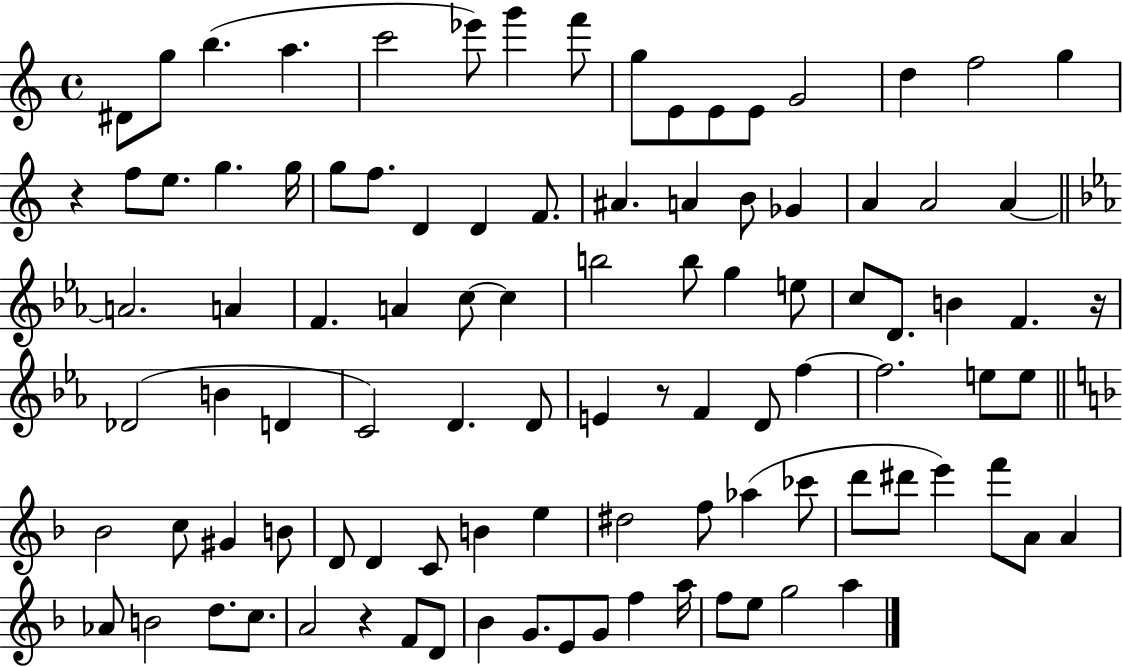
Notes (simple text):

D#4/e G5/e B5/q. A5/q. C6/h Eb6/e G6/q F6/e G5/e E4/e E4/e E4/e G4/h D5/q F5/h G5/q R/q F5/e E5/e. G5/q. G5/s G5/e F5/e. D4/q D4/q F4/e. A#4/q. A4/q B4/e Gb4/q A4/q A4/h A4/q A4/h. A4/q F4/q. A4/q C5/e C5/q B5/h B5/e G5/q E5/e C5/e D4/e. B4/q F4/q. R/s Db4/h B4/q D4/q C4/h D4/q. D4/e E4/q R/e F4/q D4/e F5/q F5/h. E5/e E5/e Bb4/h C5/e G#4/q B4/e D4/e D4/q C4/e B4/q E5/q D#5/h F5/e Ab5/q Cb6/e D6/e D#6/e E6/q F6/e A4/e A4/q Ab4/e B4/h D5/e. C5/e. A4/h R/q F4/e D4/e Bb4/q G4/e. E4/e G4/e F5/q A5/s F5/e E5/e G5/h A5/q